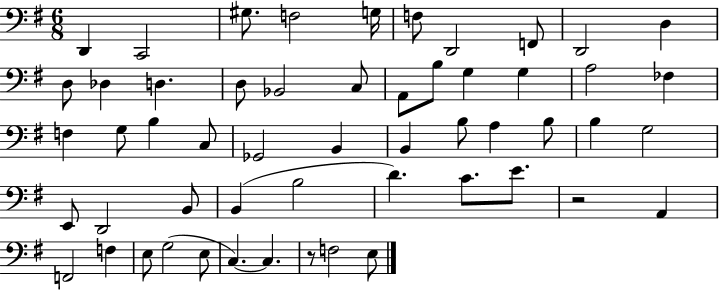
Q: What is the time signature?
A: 6/8